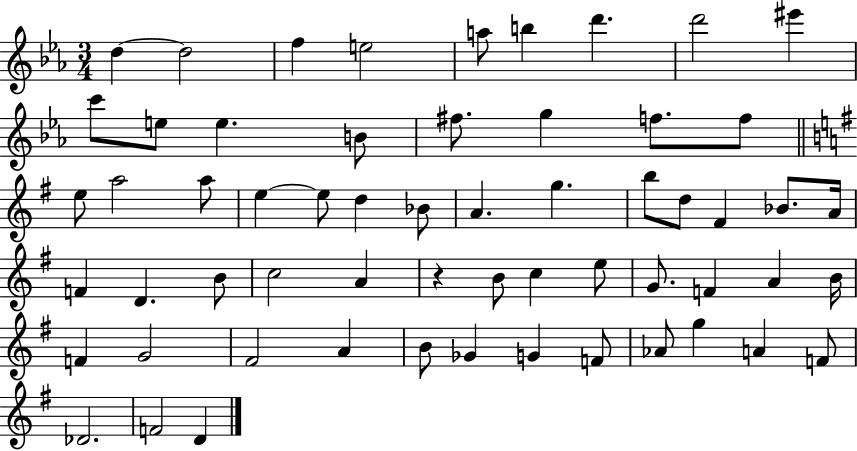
{
  \clef treble
  \numericTimeSignature
  \time 3/4
  \key ees \major
  d''4~ d''2 | f''4 e''2 | a''8 b''4 d'''4. | d'''2 eis'''4 | \break c'''8 e''8 e''4. b'8 | fis''8. g''4 f''8. f''8 | \bar "||" \break \key g \major e''8 a''2 a''8 | e''4~ e''8 d''4 bes'8 | a'4. g''4. | b''8 d''8 fis'4 bes'8. a'16 | \break f'4 d'4. b'8 | c''2 a'4 | r4 b'8 c''4 e''8 | g'8. f'4 a'4 b'16 | \break f'4 g'2 | fis'2 a'4 | b'8 ges'4 g'4 f'8 | aes'8 g''4 a'4 f'8 | \break des'2. | f'2 d'4 | \bar "|."
}